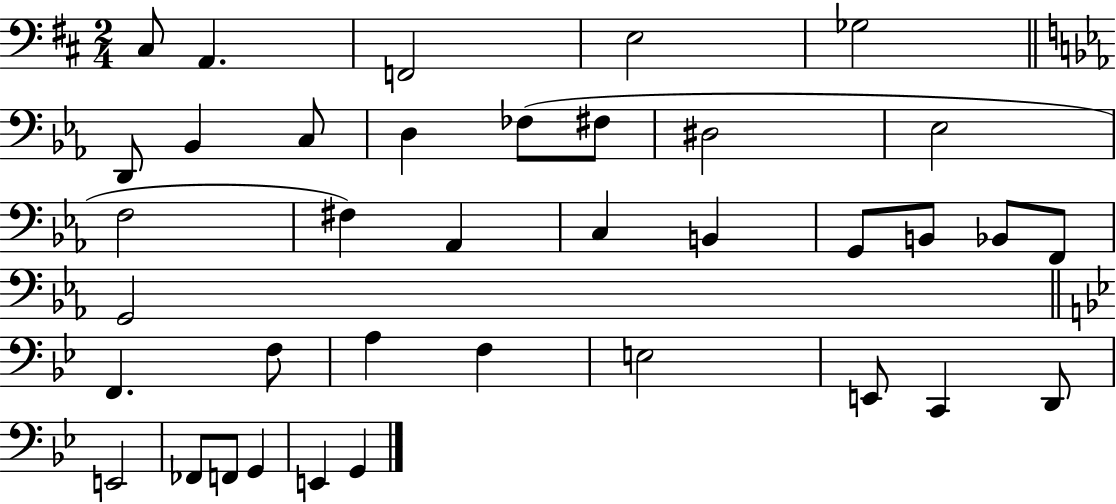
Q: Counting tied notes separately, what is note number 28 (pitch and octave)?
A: E3